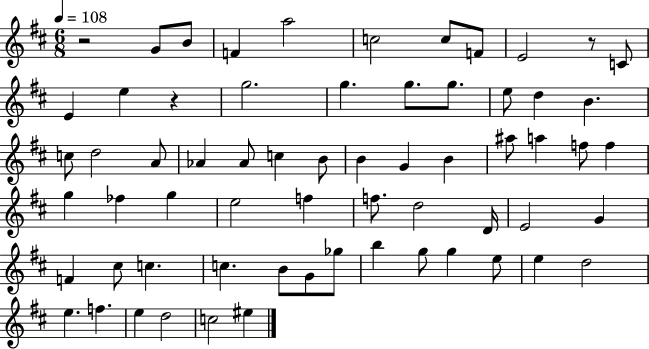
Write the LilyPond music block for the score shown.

{
  \clef treble
  \numericTimeSignature
  \time 6/8
  \key d \major
  \tempo 4 = 108
  r2 g'8 b'8 | f'4 a''2 | c''2 c''8 f'8 | e'2 r8 c'8 | \break e'4 e''4 r4 | g''2. | g''4. g''8. g''8. | e''8 d''4 b'4. | \break c''8 d''2 a'8 | aes'4 aes'8 c''4 b'8 | b'4 g'4 b'4 | ais''8 a''4 f''8 f''4 | \break g''4 fes''4 g''4 | e''2 f''4 | f''8. d''2 d'16 | e'2 g'4 | \break f'4 cis''8 c''4. | c''4. b'8 g'8 ges''8 | b''4 g''8 g''4 e''8 | e''4 d''2 | \break e''4. f''4. | e''4 d''2 | c''2 eis''4 | \bar "|."
}